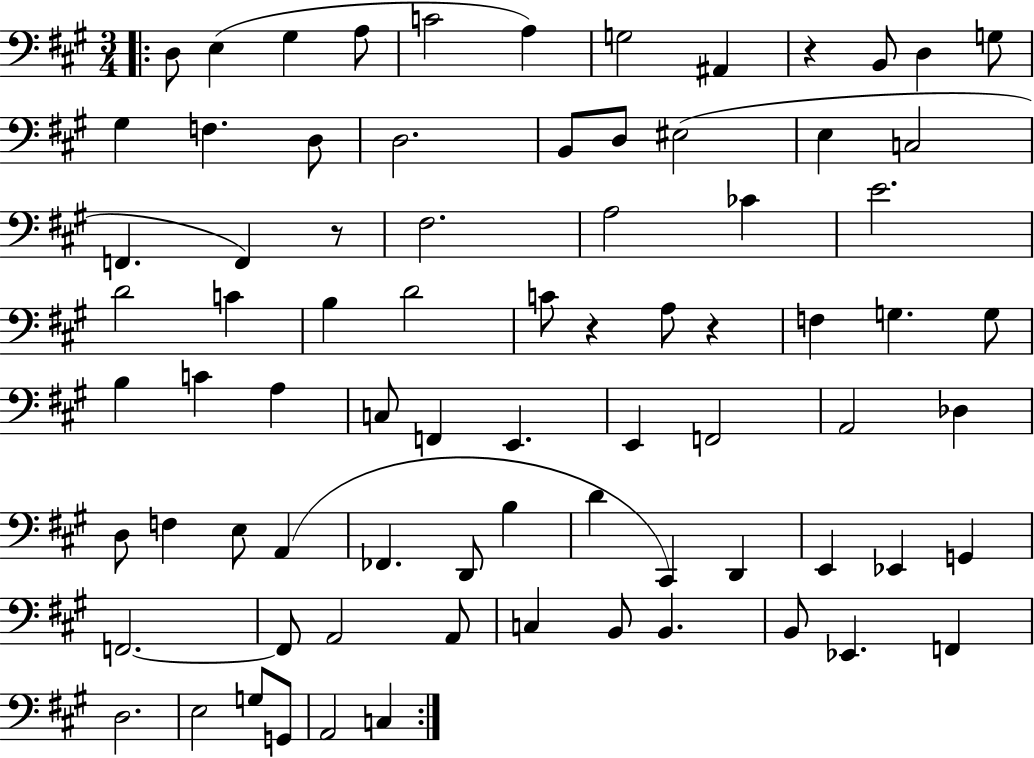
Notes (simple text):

D3/e E3/q G#3/q A3/e C4/h A3/q G3/h A#2/q R/q B2/e D3/q G3/e G#3/q F3/q. D3/e D3/h. B2/e D3/e E#3/h E3/q C3/h F2/q. F2/q R/e F#3/h. A3/h Cb4/q E4/h. D4/h C4/q B3/q D4/h C4/e R/q A3/e R/q F3/q G3/q. G3/e B3/q C4/q A3/q C3/e F2/q E2/q. E2/q F2/h A2/h Db3/q D3/e F3/q E3/e A2/q Fb2/q. D2/e B3/q D4/q C#2/q D2/q E2/q Eb2/q G2/q F2/h. F2/e A2/h A2/e C3/q B2/e B2/q. B2/e Eb2/q. F2/q D3/h. E3/h G3/e G2/e A2/h C3/q